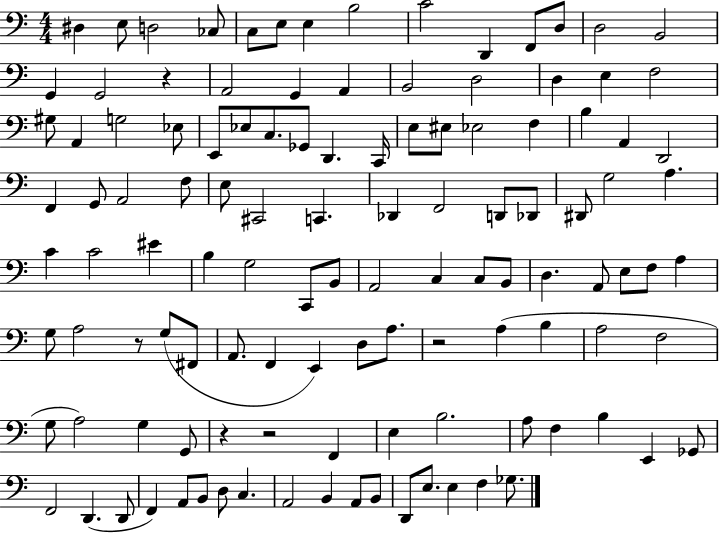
{
  \clef bass
  \numericTimeSignature
  \time 4/4
  \key c \major
  dis4 e8 d2 ces8 | c8 e8 e4 b2 | c'2 d,4 f,8 d8 | d2 b,2 | \break g,4 g,2 r4 | a,2 g,4 a,4 | b,2 d2 | d4 e4 f2 | \break gis8 a,4 g2 ees8 | e,8 ees8 c8. ges,8 d,4. c,16 | e8 eis8 ees2 f4 | b4 a,4 d,2 | \break f,4 g,8 a,2 f8 | e8 cis,2 c,4. | des,4 f,2 d,8 des,8 | dis,8 g2 a4. | \break c'4 c'2 eis'4 | b4 g2 c,8 b,8 | a,2 c4 c8 b,8 | d4. a,8 e8 f8 a4 | \break g8 a2 r8 g8( fis,8 | a,8. f,4 e,4) d8 a8. | r2 a4( b4 | a2 f2 | \break g8 a2) g4 g,8 | r4 r2 f,4 | e4 b2. | a8 f4 b4 e,4 ges,8 | \break f,2 d,4.( d,8 | f,4) a,8 b,8 d8 c4. | a,2 b,4 a,8 b,8 | d,8 e8. e4 f4 ges8. | \break \bar "|."
}